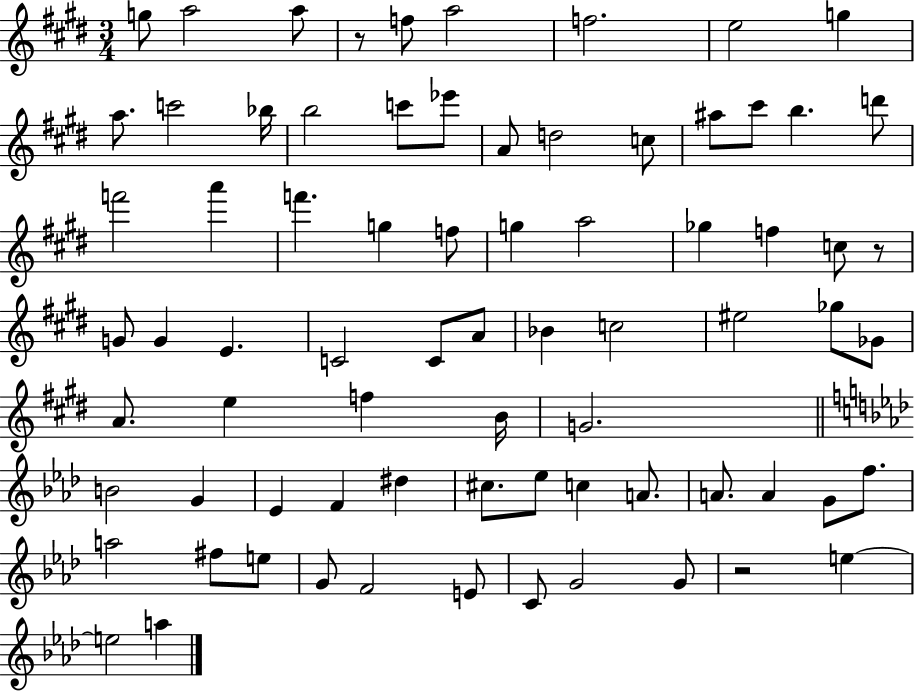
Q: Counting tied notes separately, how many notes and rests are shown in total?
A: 75